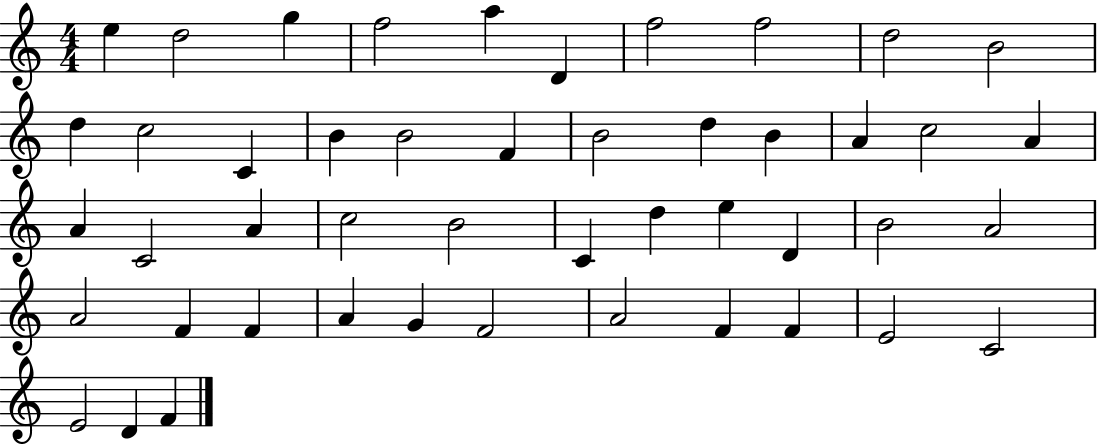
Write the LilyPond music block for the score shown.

{
  \clef treble
  \numericTimeSignature
  \time 4/4
  \key c \major
  e''4 d''2 g''4 | f''2 a''4 d'4 | f''2 f''2 | d''2 b'2 | \break d''4 c''2 c'4 | b'4 b'2 f'4 | b'2 d''4 b'4 | a'4 c''2 a'4 | \break a'4 c'2 a'4 | c''2 b'2 | c'4 d''4 e''4 d'4 | b'2 a'2 | \break a'2 f'4 f'4 | a'4 g'4 f'2 | a'2 f'4 f'4 | e'2 c'2 | \break e'2 d'4 f'4 | \bar "|."
}